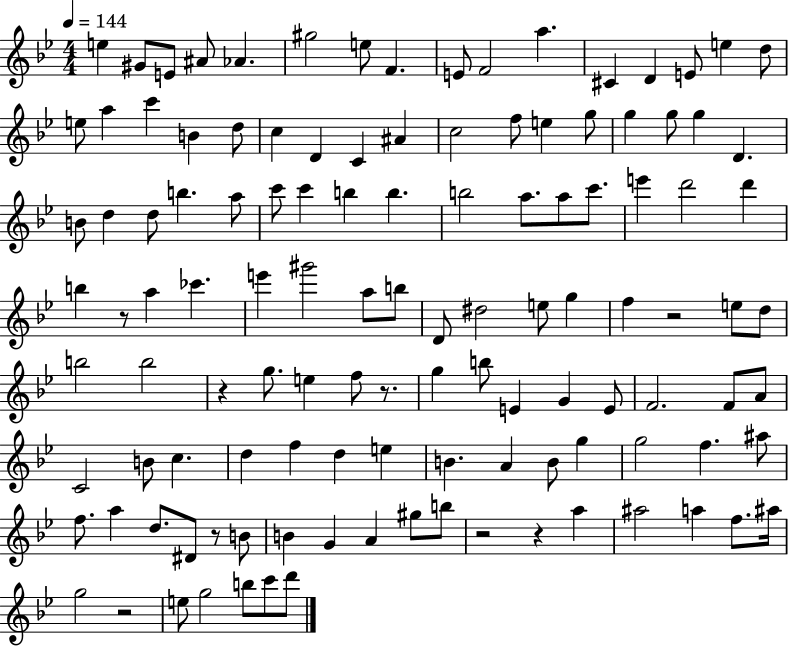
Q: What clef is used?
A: treble